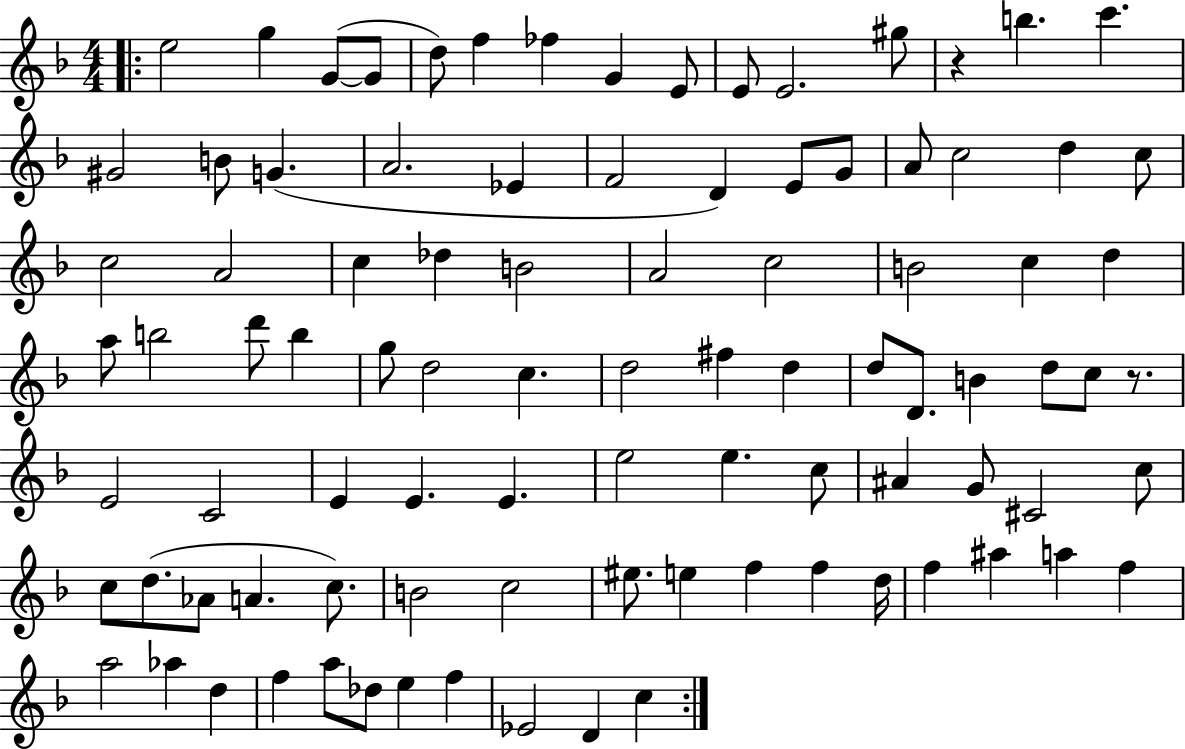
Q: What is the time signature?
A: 4/4